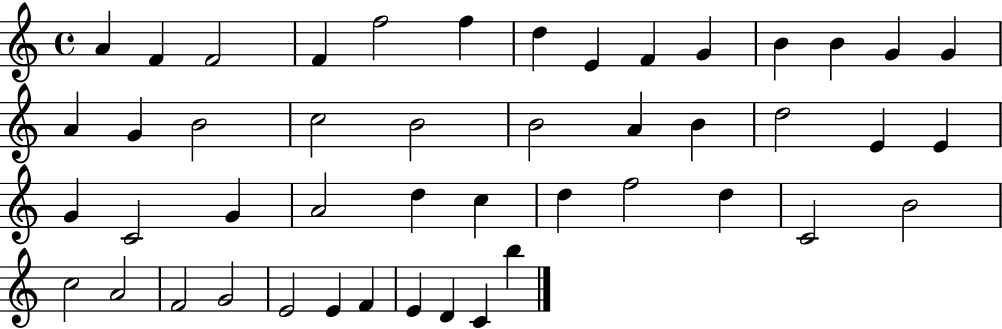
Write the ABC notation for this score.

X:1
T:
M:C
L:1/8
K:C
A2 F2 F4 | F2 f4 f2 | d2 E2 F2 G2 | B2 B2 G2 G2 |
A2 G2 B4 | c4 B4 | B4 A2 B2 | d4 E2 E2 |
G2 C4 G2 | A4 d2 c2 | d2 f4 d2 | C4 B4 |
c4 A4 | F4 G4 | E4 E2 F2 | E2 D2 C2 b2 |]